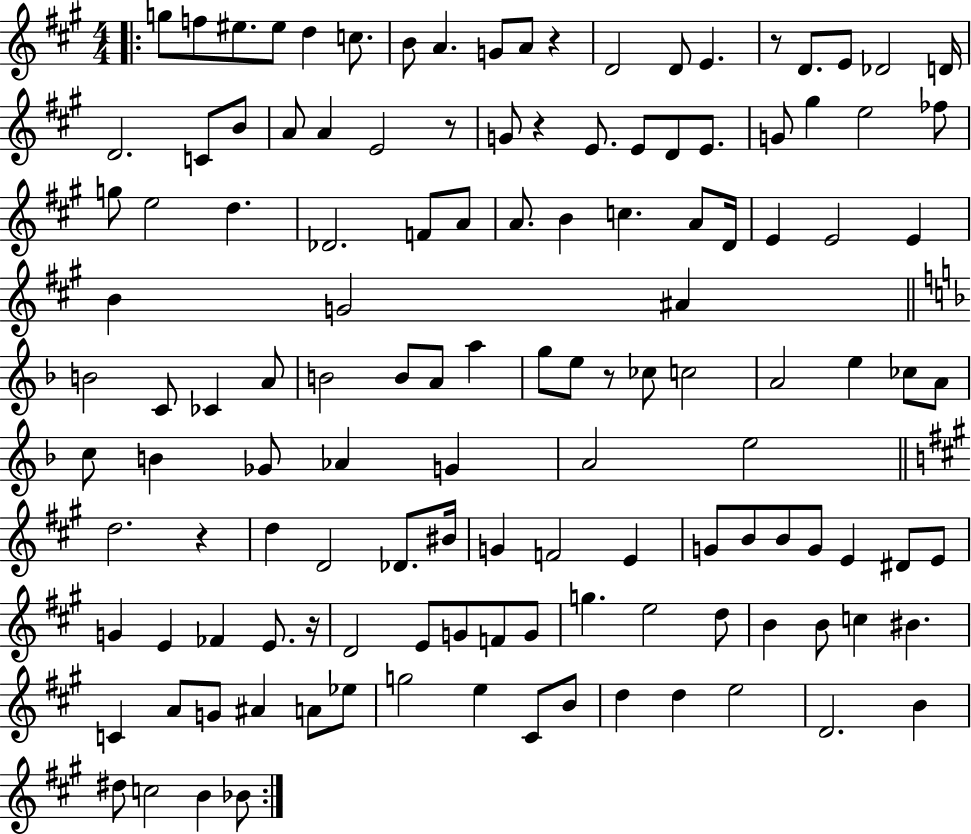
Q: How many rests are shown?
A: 7